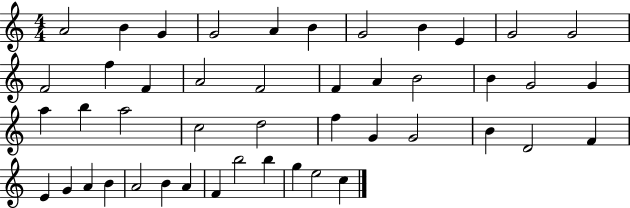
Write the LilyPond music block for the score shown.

{
  \clef treble
  \numericTimeSignature
  \time 4/4
  \key c \major
  a'2 b'4 g'4 | g'2 a'4 b'4 | g'2 b'4 e'4 | g'2 g'2 | \break f'2 f''4 f'4 | a'2 f'2 | f'4 a'4 b'2 | b'4 g'2 g'4 | \break a''4 b''4 a''2 | c''2 d''2 | f''4 g'4 g'2 | b'4 d'2 f'4 | \break e'4 g'4 a'4 b'4 | a'2 b'4 a'4 | f'4 b''2 b''4 | g''4 e''2 c''4 | \break \bar "|."
}